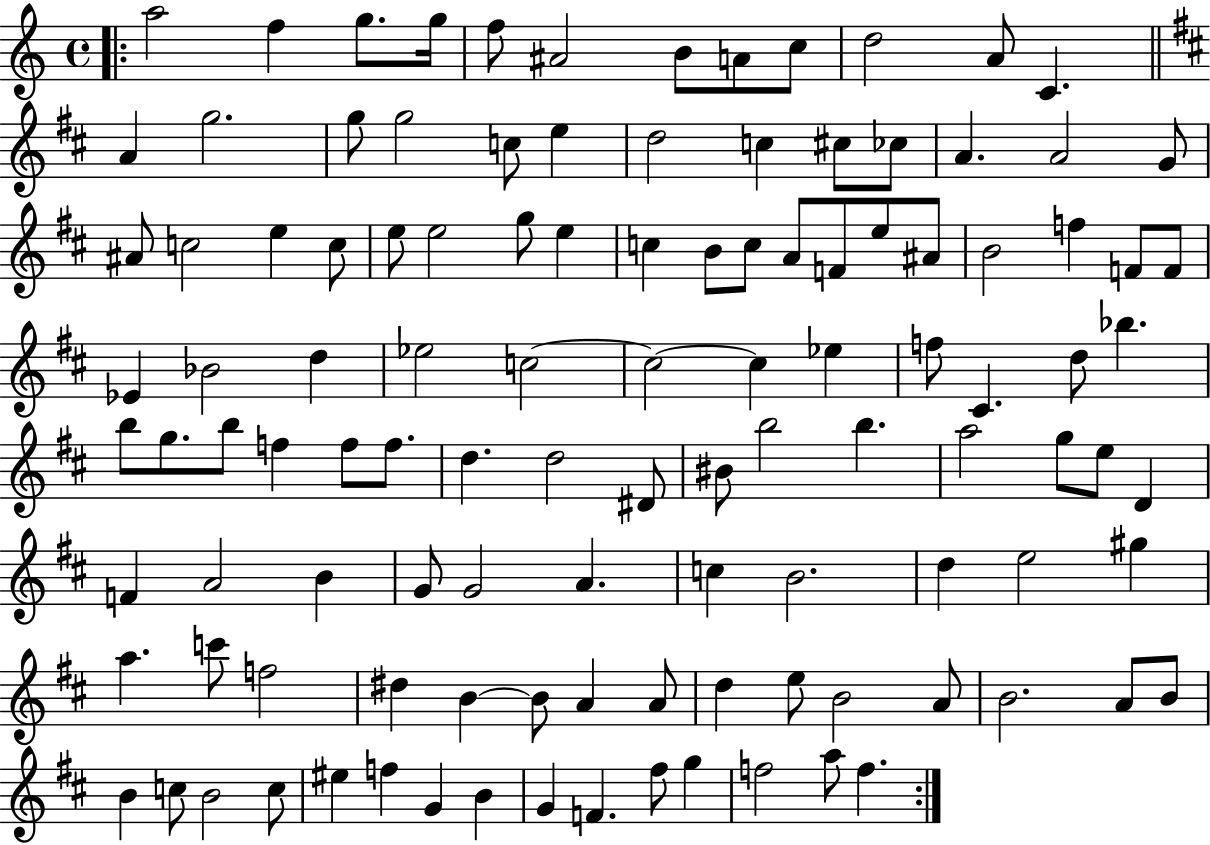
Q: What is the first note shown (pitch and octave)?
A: A5